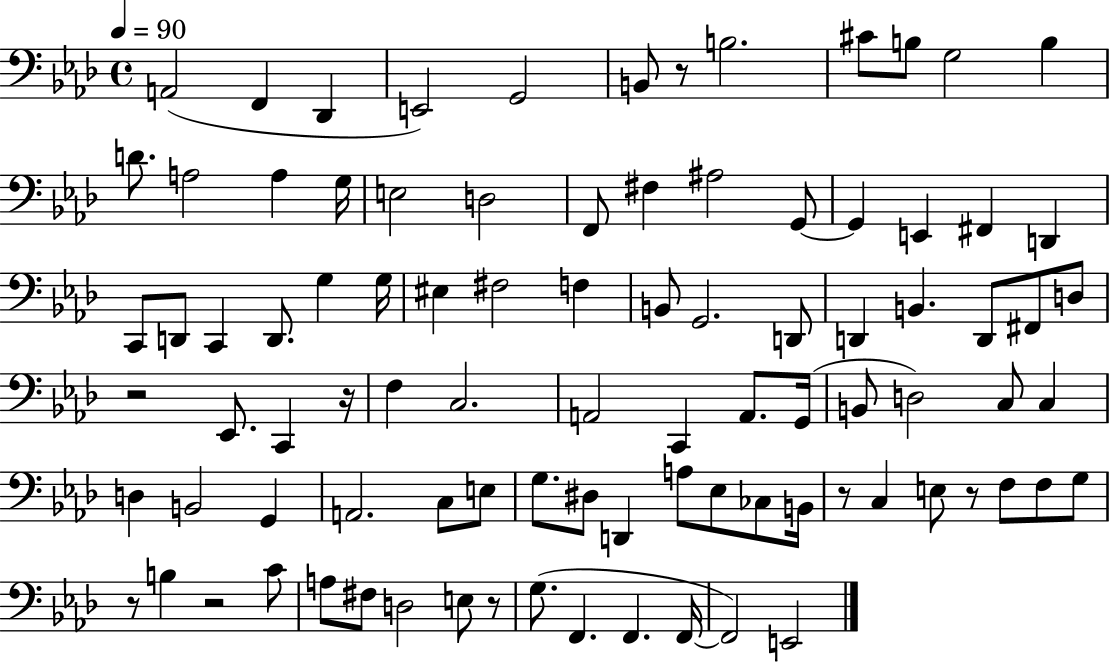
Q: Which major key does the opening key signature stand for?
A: Ab major